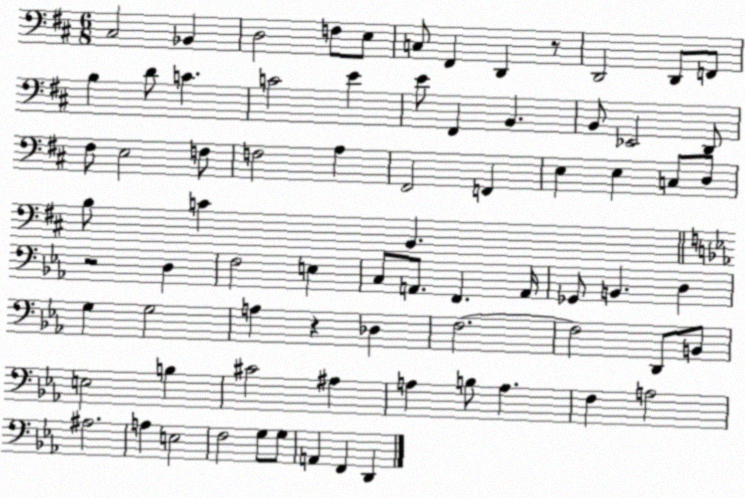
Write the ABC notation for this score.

X:1
T:
M:6/8
L:1/8
K:D clef=bass
C,4 _B,,2 | D,4 =F, E, | =C, F,,2 D,,2 z | D,,4 D,, =F,, |
B,2 D =C3 | =C4 E2 | E F,,2 B,,3 | B,, _E,,4 D,, |
F, E,4 =F, | =F,4 A,2 | F,,4 =F,,2 | E,2 E,2 =C, D, |
B, =C2 B,,3 ||
K:Cm clef=bass
z4 D,2 | F,4 =E,2 | C, =A,,3/2 F,,3 =A,,/2 | _G,, =B,,3 D,2 |
G,2 G,4 | =A,2 z2 _D,2 | F,6- | F,4 D,, =B,, |
=E,4 =B,2 | ^C4 ^A,2 | =A,2 =B, =A,3 | F,2 =A,4 |
^A,6 | =A,2 =E,4 | F,4 G, G, | =A,,2 F,,2 D,,2 |]